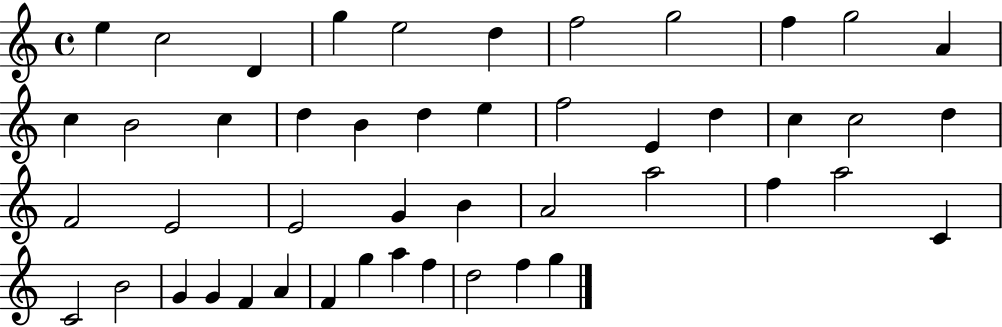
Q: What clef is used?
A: treble